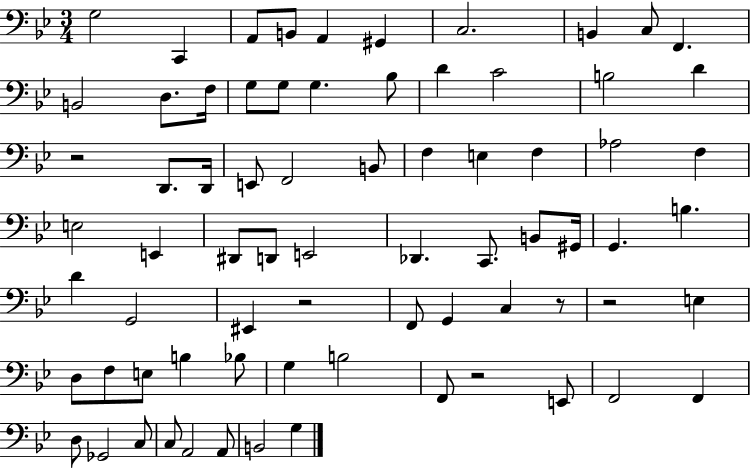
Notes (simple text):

G3/h C2/q A2/e B2/e A2/q G#2/q C3/h. B2/q C3/e F2/q. B2/h D3/e. F3/s G3/e G3/e G3/q. Bb3/e D4/q C4/h B3/h D4/q R/h D2/e. D2/s E2/e F2/h B2/e F3/q E3/q F3/q Ab3/h F3/q E3/h E2/q D#2/e D2/e E2/h Db2/q. C2/e. B2/e G#2/s G2/q. B3/q. D4/q G2/h E#2/q R/h F2/e G2/q C3/q R/e R/h E3/q D3/e F3/e E3/e B3/q Bb3/e G3/q B3/h F2/e R/h E2/e F2/h F2/q D3/e Gb2/h C3/e C3/e A2/h A2/e B2/h G3/q